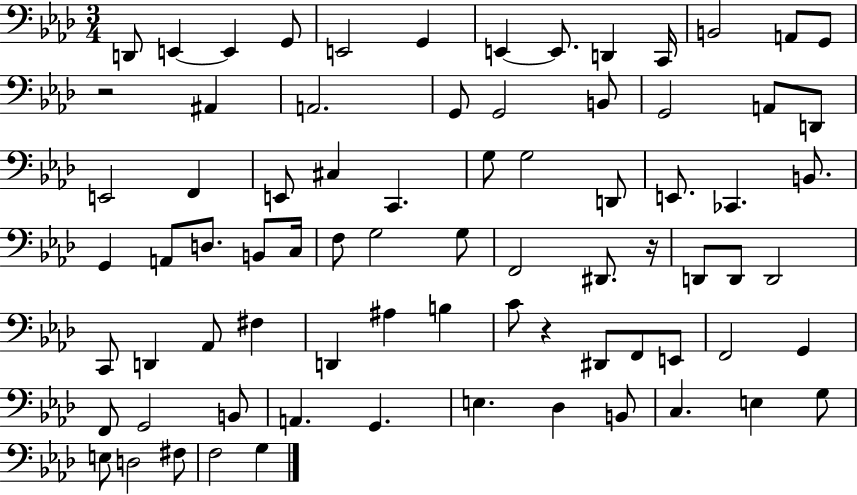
D2/e E2/q E2/q G2/e E2/h G2/q E2/q E2/e. D2/q C2/s B2/h A2/e G2/e R/h A#2/q A2/h. G2/e G2/h B2/e G2/h A2/e D2/e E2/h F2/q E2/e C#3/q C2/q. G3/e G3/h D2/e E2/e. Cb2/q. B2/e. G2/q A2/e D3/e. B2/e C3/s F3/e G3/h G3/e F2/h D#2/e. R/s D2/e D2/e D2/h C2/e D2/q Ab2/e F#3/q D2/q A#3/q B3/q C4/e R/q D#2/e F2/e E2/e F2/h G2/q F2/e G2/h B2/e A2/q. G2/q. E3/q. Db3/q B2/e C3/q. E3/q G3/e E3/e D3/h F#3/e F3/h G3/q